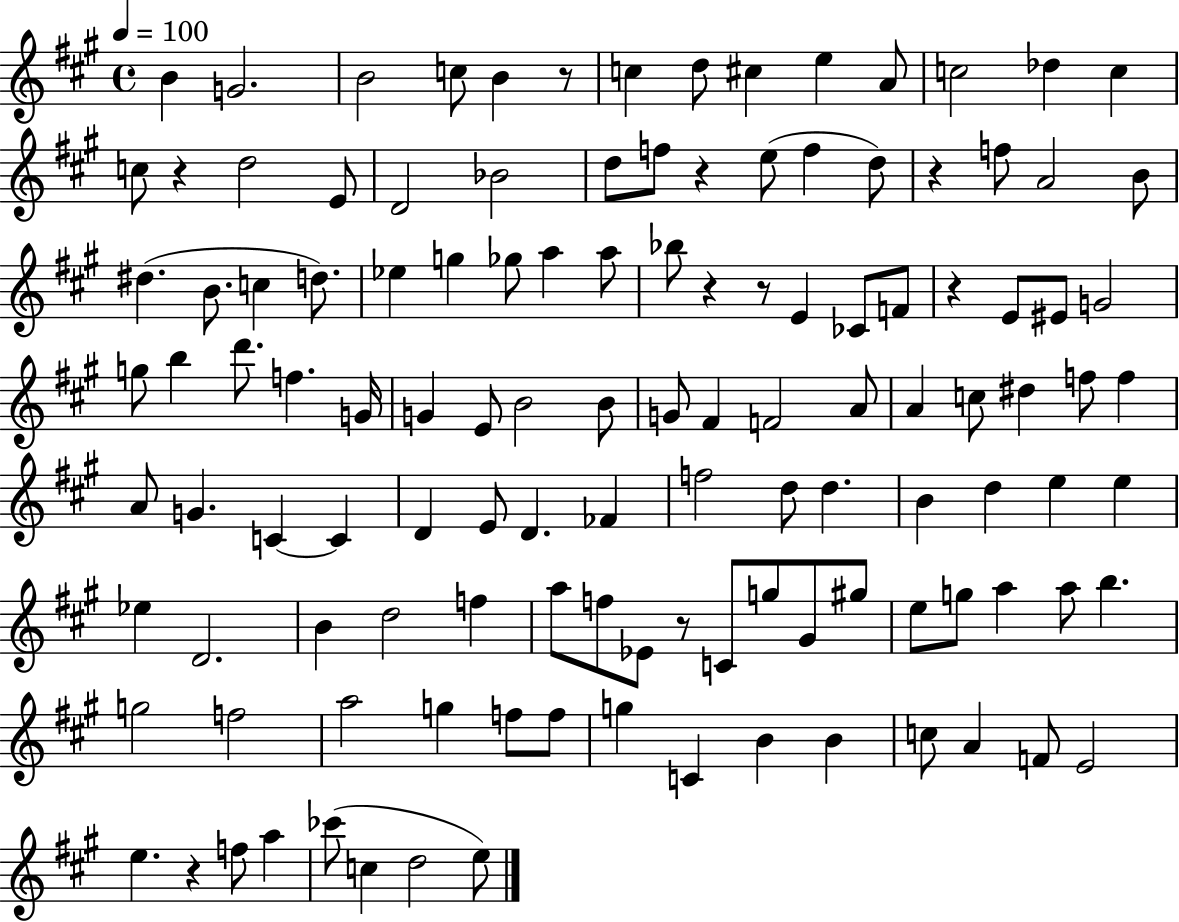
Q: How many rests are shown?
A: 9